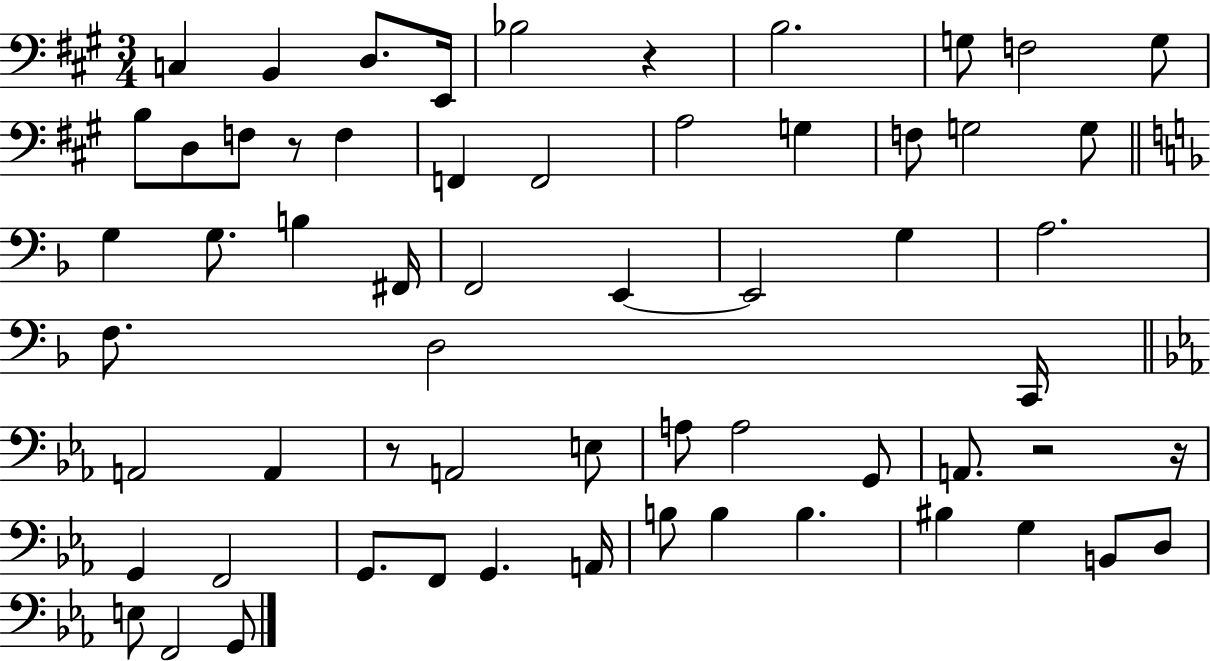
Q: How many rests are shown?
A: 5